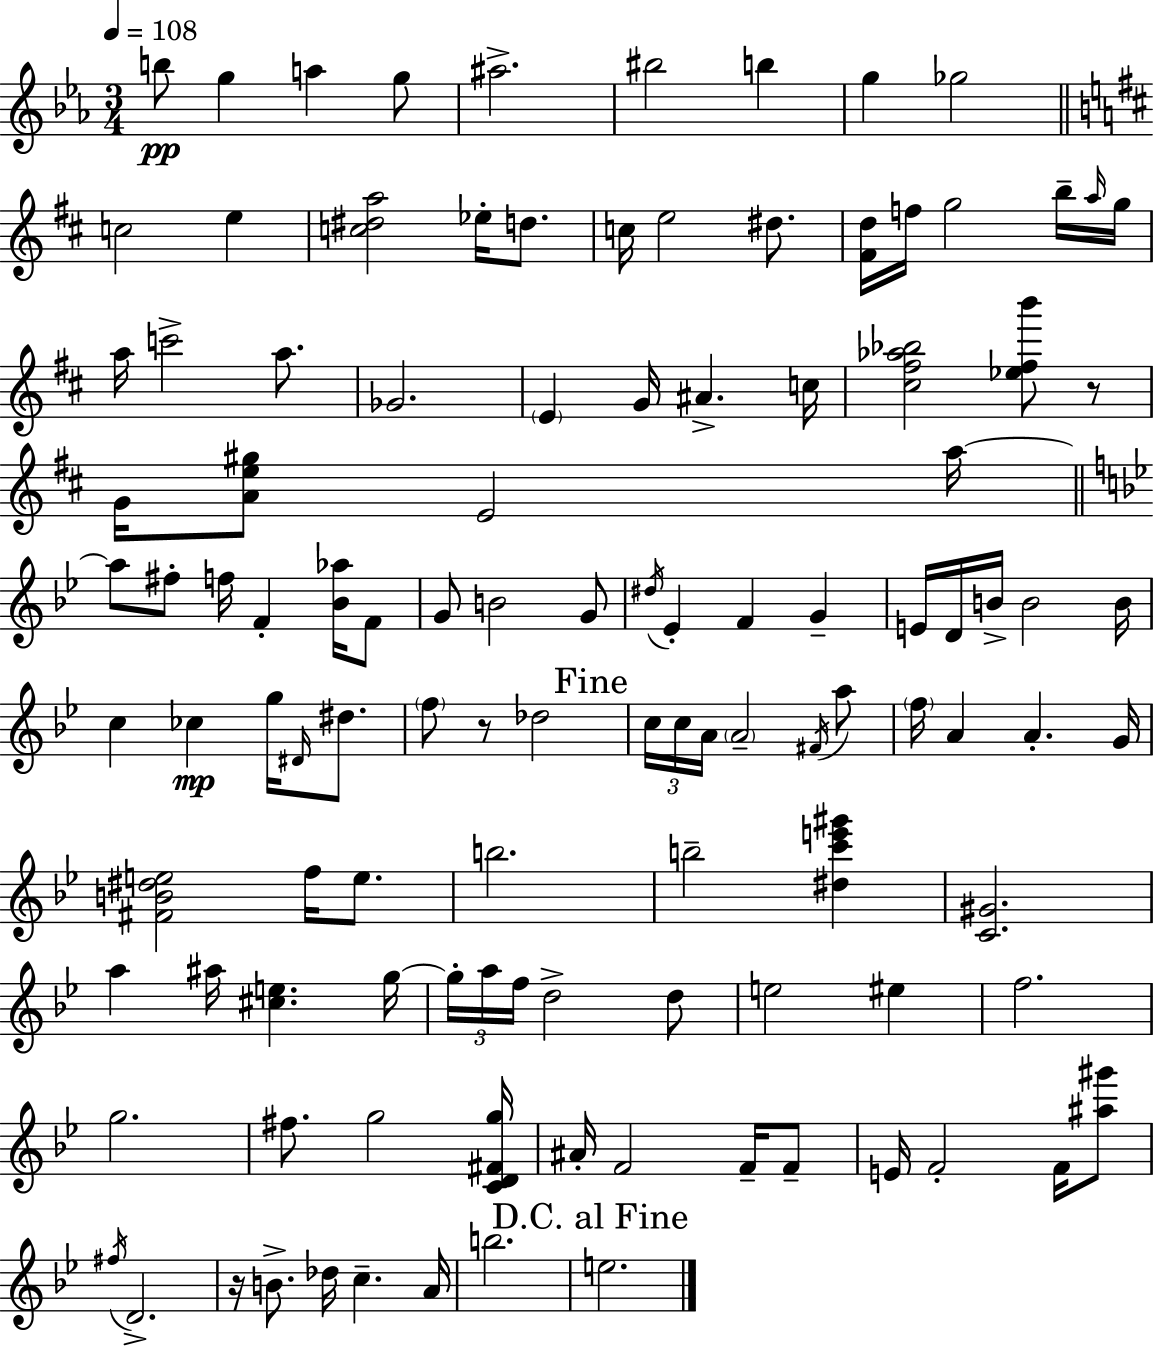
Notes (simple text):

B5/e G5/q A5/q G5/e A#5/h. B#5/h B5/q G5/q Gb5/h C5/h E5/q [C5,D#5,A5]/h Eb5/s D5/e. C5/s E5/h D#5/e. [F#4,D5]/s F5/s G5/h B5/s {A5/s} G5/s A5/s C6/h A5/e. Gb4/h. E4/q G4/s A#4/q. C5/s [C#5,F#5,Ab5,Bb5]/h [Eb5,F#5,B6]/e R/e G4/s [A4,E5,G#5]/e E4/h A5/s A5/e F#5/e F5/s F4/q [Bb4,Ab5]/s F4/e G4/e B4/h G4/e {D#5/s} Eb4/q F4/q G4/q E4/s D4/s B4/s B4/h B4/s C5/q Cb5/q G5/s {D#4/s} D#5/e. F5/e R/e Db5/h 3(C5/s C5/s A4/s) A4/h {F#4/s} A5/e F5/s A4/q A4/q. G4/s [F#4,B4,D#5,E5]/h F5/s E5/e. B5/h. B5/h [D#5,C6,E6,G#6]/q [C4,G#4]/h. A5/q A#5/s [C#5,E5]/q. G5/s 3(G5/s A5/s F5/s) D5/h D5/e E5/h E#5/q F5/h. G5/h. F#5/e. G5/h [C4,D4,F#4,G5]/s A#4/s F4/h F4/s F4/e E4/s F4/h F4/s [A#5,G#6]/e {F#5/s} D4/h. R/s B4/e. Db5/s C5/q. A4/s B5/h. E5/h.